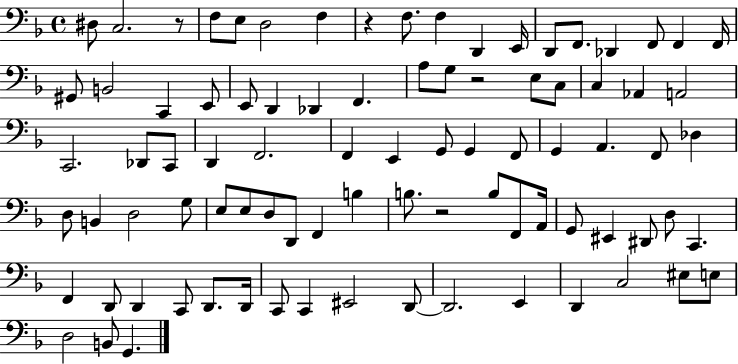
{
  \clef bass
  \time 4/4
  \defaultTimeSignature
  \key f \major
  dis8 c2. r8 | f8 e8 d2 f4 | r4 f8. f4 d,4 e,16 | d,8 f,8. des,4 f,8 f,4 f,16 | \break gis,8 b,2 c,4 e,8 | e,8 d,4 des,4 f,4. | a8 g8 r2 e8 c8 | c4 aes,4 a,2 | \break c,2. des,8 c,8 | d,4 f,2. | f,4 e,4 g,8 g,4 f,8 | g,4 a,4. f,8 des4 | \break d8 b,4 d2 g8 | e8 e8 d8 d,8 f,4 b4 | b8. r2 b8 f,8 a,16 | g,8 eis,4 dis,8 d8 c,4. | \break f,4 d,8 d,4 c,8 d,8. d,16 | c,8 c,4 eis,2 d,8~ | d,2. e,4 | d,4 c2 eis8 e8 | \break d2 b,8 g,4. | \bar "|."
}